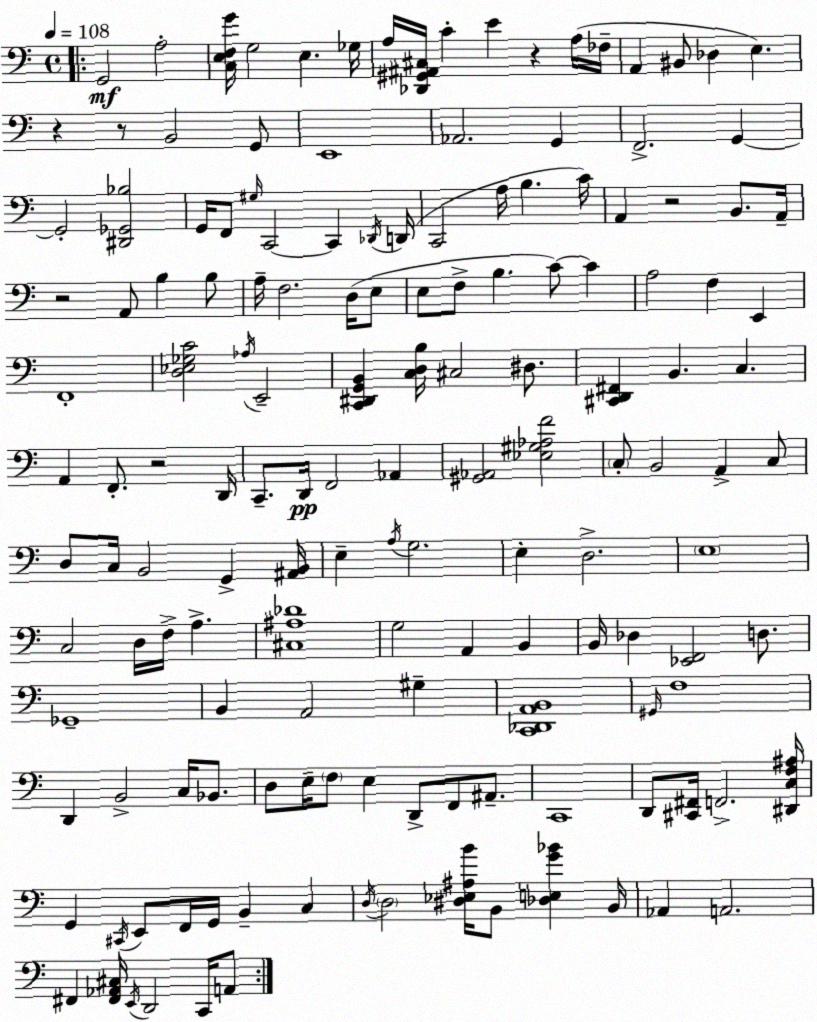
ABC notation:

X:1
T:
M:C
L:1/8
Q:1/4=108
K:Am clef=bass
|: !mf!G,,4 .A,4 | [C,E,F,G]/2 G,4 E,3 _G,/2 | A,/2 [_D,,^G,,^A,,^C,]/2 .=C2 E2 z2 (=A,/2 !tenuto!_F,/2 | A,,2 ^B,, _D,2 E,3) |
z2 z B,,4 G,, | E,,8 | _A,,6 G,,2 | !accent!F,,6 G,,2- |
.G,,4 [^D,,_G,,_B,]4 | G,,/2 F,, {^G,/2} C,,4- C,,2 {/_D,,/2} (=D,,/2 | C,,4 A,/2 B,3 C/2) | A,,2 z4 B,,3/2 !tenuto!A,,/2 |
z4 A,, B,2 B, | !tenuto!A,/2 F,6 (D,/2 E, | E, !accent!F, B,3 C-) C2 | A,4 F,2 E,,2 |
.F,,8 | [D,_E,_G,C]4 {/_A,/2} !tenuto!=E,,4 | [C,,^D,,G,,B,,]2 [C,=D,B,]/2 ^C,4 ^D,3/2 | [^C,,D,,^F,,]2 B,,3 =C,3 |
A,,2 .F,,3/2 z4 D,,/2 | !tenuto!C,,3/2 !pp!D,,/2 F,,4 _A,,2 | [^G,,_A,,]4 [_E,^G,_A,F]4 | .C, B,,4 !accent!A,,2 C, |
D, C,/2 B,,4 !accent!G,,2 [^A,,B,,]/2 | !tenuto!E,2 {/A,/2} G,6 | .E,2 !accent!D,6 | E,8 |
C,4 D,/2 !accent!F,/2 !accent!A,3 | [^C,^A,_D]8 | G,4 A,,2 B,,2 | B,,/2 _D,2 [_E,,F,,]4 =D,3/2 |
!tenuto!_G,,8 | B,,2 A,,4 !tenuto!^G,2 | [C,,_D,,A,,B,,]8 | {^G,,/2} F,8 |
D,,2 !accent!B,,4 C,/2 _B,,3/2 | D, !tenuto!E,/2 F, E,2 !accent!D,, F,, !tenuto!^A,,3/2 | C,,8 | D,, [^C,,^F,,]/2 !accent!=F,,6 [^D,,=C,=F,^A,]/2 |
G,,2 {/^C,,/2} E,, F,,/2 G,,/2 !tenuto!B,,2 =C,2 | {/D,/2} D,4 [^D,_E,^A,B]/2 B,, [_D,=E,G_B]2 =B,,/2 | _A,,2 =A,,6 | ^F,,2 [^F,,_A,,^C,]/2 {/E,,/2} D,,4 =C,,/2 =A,, :|